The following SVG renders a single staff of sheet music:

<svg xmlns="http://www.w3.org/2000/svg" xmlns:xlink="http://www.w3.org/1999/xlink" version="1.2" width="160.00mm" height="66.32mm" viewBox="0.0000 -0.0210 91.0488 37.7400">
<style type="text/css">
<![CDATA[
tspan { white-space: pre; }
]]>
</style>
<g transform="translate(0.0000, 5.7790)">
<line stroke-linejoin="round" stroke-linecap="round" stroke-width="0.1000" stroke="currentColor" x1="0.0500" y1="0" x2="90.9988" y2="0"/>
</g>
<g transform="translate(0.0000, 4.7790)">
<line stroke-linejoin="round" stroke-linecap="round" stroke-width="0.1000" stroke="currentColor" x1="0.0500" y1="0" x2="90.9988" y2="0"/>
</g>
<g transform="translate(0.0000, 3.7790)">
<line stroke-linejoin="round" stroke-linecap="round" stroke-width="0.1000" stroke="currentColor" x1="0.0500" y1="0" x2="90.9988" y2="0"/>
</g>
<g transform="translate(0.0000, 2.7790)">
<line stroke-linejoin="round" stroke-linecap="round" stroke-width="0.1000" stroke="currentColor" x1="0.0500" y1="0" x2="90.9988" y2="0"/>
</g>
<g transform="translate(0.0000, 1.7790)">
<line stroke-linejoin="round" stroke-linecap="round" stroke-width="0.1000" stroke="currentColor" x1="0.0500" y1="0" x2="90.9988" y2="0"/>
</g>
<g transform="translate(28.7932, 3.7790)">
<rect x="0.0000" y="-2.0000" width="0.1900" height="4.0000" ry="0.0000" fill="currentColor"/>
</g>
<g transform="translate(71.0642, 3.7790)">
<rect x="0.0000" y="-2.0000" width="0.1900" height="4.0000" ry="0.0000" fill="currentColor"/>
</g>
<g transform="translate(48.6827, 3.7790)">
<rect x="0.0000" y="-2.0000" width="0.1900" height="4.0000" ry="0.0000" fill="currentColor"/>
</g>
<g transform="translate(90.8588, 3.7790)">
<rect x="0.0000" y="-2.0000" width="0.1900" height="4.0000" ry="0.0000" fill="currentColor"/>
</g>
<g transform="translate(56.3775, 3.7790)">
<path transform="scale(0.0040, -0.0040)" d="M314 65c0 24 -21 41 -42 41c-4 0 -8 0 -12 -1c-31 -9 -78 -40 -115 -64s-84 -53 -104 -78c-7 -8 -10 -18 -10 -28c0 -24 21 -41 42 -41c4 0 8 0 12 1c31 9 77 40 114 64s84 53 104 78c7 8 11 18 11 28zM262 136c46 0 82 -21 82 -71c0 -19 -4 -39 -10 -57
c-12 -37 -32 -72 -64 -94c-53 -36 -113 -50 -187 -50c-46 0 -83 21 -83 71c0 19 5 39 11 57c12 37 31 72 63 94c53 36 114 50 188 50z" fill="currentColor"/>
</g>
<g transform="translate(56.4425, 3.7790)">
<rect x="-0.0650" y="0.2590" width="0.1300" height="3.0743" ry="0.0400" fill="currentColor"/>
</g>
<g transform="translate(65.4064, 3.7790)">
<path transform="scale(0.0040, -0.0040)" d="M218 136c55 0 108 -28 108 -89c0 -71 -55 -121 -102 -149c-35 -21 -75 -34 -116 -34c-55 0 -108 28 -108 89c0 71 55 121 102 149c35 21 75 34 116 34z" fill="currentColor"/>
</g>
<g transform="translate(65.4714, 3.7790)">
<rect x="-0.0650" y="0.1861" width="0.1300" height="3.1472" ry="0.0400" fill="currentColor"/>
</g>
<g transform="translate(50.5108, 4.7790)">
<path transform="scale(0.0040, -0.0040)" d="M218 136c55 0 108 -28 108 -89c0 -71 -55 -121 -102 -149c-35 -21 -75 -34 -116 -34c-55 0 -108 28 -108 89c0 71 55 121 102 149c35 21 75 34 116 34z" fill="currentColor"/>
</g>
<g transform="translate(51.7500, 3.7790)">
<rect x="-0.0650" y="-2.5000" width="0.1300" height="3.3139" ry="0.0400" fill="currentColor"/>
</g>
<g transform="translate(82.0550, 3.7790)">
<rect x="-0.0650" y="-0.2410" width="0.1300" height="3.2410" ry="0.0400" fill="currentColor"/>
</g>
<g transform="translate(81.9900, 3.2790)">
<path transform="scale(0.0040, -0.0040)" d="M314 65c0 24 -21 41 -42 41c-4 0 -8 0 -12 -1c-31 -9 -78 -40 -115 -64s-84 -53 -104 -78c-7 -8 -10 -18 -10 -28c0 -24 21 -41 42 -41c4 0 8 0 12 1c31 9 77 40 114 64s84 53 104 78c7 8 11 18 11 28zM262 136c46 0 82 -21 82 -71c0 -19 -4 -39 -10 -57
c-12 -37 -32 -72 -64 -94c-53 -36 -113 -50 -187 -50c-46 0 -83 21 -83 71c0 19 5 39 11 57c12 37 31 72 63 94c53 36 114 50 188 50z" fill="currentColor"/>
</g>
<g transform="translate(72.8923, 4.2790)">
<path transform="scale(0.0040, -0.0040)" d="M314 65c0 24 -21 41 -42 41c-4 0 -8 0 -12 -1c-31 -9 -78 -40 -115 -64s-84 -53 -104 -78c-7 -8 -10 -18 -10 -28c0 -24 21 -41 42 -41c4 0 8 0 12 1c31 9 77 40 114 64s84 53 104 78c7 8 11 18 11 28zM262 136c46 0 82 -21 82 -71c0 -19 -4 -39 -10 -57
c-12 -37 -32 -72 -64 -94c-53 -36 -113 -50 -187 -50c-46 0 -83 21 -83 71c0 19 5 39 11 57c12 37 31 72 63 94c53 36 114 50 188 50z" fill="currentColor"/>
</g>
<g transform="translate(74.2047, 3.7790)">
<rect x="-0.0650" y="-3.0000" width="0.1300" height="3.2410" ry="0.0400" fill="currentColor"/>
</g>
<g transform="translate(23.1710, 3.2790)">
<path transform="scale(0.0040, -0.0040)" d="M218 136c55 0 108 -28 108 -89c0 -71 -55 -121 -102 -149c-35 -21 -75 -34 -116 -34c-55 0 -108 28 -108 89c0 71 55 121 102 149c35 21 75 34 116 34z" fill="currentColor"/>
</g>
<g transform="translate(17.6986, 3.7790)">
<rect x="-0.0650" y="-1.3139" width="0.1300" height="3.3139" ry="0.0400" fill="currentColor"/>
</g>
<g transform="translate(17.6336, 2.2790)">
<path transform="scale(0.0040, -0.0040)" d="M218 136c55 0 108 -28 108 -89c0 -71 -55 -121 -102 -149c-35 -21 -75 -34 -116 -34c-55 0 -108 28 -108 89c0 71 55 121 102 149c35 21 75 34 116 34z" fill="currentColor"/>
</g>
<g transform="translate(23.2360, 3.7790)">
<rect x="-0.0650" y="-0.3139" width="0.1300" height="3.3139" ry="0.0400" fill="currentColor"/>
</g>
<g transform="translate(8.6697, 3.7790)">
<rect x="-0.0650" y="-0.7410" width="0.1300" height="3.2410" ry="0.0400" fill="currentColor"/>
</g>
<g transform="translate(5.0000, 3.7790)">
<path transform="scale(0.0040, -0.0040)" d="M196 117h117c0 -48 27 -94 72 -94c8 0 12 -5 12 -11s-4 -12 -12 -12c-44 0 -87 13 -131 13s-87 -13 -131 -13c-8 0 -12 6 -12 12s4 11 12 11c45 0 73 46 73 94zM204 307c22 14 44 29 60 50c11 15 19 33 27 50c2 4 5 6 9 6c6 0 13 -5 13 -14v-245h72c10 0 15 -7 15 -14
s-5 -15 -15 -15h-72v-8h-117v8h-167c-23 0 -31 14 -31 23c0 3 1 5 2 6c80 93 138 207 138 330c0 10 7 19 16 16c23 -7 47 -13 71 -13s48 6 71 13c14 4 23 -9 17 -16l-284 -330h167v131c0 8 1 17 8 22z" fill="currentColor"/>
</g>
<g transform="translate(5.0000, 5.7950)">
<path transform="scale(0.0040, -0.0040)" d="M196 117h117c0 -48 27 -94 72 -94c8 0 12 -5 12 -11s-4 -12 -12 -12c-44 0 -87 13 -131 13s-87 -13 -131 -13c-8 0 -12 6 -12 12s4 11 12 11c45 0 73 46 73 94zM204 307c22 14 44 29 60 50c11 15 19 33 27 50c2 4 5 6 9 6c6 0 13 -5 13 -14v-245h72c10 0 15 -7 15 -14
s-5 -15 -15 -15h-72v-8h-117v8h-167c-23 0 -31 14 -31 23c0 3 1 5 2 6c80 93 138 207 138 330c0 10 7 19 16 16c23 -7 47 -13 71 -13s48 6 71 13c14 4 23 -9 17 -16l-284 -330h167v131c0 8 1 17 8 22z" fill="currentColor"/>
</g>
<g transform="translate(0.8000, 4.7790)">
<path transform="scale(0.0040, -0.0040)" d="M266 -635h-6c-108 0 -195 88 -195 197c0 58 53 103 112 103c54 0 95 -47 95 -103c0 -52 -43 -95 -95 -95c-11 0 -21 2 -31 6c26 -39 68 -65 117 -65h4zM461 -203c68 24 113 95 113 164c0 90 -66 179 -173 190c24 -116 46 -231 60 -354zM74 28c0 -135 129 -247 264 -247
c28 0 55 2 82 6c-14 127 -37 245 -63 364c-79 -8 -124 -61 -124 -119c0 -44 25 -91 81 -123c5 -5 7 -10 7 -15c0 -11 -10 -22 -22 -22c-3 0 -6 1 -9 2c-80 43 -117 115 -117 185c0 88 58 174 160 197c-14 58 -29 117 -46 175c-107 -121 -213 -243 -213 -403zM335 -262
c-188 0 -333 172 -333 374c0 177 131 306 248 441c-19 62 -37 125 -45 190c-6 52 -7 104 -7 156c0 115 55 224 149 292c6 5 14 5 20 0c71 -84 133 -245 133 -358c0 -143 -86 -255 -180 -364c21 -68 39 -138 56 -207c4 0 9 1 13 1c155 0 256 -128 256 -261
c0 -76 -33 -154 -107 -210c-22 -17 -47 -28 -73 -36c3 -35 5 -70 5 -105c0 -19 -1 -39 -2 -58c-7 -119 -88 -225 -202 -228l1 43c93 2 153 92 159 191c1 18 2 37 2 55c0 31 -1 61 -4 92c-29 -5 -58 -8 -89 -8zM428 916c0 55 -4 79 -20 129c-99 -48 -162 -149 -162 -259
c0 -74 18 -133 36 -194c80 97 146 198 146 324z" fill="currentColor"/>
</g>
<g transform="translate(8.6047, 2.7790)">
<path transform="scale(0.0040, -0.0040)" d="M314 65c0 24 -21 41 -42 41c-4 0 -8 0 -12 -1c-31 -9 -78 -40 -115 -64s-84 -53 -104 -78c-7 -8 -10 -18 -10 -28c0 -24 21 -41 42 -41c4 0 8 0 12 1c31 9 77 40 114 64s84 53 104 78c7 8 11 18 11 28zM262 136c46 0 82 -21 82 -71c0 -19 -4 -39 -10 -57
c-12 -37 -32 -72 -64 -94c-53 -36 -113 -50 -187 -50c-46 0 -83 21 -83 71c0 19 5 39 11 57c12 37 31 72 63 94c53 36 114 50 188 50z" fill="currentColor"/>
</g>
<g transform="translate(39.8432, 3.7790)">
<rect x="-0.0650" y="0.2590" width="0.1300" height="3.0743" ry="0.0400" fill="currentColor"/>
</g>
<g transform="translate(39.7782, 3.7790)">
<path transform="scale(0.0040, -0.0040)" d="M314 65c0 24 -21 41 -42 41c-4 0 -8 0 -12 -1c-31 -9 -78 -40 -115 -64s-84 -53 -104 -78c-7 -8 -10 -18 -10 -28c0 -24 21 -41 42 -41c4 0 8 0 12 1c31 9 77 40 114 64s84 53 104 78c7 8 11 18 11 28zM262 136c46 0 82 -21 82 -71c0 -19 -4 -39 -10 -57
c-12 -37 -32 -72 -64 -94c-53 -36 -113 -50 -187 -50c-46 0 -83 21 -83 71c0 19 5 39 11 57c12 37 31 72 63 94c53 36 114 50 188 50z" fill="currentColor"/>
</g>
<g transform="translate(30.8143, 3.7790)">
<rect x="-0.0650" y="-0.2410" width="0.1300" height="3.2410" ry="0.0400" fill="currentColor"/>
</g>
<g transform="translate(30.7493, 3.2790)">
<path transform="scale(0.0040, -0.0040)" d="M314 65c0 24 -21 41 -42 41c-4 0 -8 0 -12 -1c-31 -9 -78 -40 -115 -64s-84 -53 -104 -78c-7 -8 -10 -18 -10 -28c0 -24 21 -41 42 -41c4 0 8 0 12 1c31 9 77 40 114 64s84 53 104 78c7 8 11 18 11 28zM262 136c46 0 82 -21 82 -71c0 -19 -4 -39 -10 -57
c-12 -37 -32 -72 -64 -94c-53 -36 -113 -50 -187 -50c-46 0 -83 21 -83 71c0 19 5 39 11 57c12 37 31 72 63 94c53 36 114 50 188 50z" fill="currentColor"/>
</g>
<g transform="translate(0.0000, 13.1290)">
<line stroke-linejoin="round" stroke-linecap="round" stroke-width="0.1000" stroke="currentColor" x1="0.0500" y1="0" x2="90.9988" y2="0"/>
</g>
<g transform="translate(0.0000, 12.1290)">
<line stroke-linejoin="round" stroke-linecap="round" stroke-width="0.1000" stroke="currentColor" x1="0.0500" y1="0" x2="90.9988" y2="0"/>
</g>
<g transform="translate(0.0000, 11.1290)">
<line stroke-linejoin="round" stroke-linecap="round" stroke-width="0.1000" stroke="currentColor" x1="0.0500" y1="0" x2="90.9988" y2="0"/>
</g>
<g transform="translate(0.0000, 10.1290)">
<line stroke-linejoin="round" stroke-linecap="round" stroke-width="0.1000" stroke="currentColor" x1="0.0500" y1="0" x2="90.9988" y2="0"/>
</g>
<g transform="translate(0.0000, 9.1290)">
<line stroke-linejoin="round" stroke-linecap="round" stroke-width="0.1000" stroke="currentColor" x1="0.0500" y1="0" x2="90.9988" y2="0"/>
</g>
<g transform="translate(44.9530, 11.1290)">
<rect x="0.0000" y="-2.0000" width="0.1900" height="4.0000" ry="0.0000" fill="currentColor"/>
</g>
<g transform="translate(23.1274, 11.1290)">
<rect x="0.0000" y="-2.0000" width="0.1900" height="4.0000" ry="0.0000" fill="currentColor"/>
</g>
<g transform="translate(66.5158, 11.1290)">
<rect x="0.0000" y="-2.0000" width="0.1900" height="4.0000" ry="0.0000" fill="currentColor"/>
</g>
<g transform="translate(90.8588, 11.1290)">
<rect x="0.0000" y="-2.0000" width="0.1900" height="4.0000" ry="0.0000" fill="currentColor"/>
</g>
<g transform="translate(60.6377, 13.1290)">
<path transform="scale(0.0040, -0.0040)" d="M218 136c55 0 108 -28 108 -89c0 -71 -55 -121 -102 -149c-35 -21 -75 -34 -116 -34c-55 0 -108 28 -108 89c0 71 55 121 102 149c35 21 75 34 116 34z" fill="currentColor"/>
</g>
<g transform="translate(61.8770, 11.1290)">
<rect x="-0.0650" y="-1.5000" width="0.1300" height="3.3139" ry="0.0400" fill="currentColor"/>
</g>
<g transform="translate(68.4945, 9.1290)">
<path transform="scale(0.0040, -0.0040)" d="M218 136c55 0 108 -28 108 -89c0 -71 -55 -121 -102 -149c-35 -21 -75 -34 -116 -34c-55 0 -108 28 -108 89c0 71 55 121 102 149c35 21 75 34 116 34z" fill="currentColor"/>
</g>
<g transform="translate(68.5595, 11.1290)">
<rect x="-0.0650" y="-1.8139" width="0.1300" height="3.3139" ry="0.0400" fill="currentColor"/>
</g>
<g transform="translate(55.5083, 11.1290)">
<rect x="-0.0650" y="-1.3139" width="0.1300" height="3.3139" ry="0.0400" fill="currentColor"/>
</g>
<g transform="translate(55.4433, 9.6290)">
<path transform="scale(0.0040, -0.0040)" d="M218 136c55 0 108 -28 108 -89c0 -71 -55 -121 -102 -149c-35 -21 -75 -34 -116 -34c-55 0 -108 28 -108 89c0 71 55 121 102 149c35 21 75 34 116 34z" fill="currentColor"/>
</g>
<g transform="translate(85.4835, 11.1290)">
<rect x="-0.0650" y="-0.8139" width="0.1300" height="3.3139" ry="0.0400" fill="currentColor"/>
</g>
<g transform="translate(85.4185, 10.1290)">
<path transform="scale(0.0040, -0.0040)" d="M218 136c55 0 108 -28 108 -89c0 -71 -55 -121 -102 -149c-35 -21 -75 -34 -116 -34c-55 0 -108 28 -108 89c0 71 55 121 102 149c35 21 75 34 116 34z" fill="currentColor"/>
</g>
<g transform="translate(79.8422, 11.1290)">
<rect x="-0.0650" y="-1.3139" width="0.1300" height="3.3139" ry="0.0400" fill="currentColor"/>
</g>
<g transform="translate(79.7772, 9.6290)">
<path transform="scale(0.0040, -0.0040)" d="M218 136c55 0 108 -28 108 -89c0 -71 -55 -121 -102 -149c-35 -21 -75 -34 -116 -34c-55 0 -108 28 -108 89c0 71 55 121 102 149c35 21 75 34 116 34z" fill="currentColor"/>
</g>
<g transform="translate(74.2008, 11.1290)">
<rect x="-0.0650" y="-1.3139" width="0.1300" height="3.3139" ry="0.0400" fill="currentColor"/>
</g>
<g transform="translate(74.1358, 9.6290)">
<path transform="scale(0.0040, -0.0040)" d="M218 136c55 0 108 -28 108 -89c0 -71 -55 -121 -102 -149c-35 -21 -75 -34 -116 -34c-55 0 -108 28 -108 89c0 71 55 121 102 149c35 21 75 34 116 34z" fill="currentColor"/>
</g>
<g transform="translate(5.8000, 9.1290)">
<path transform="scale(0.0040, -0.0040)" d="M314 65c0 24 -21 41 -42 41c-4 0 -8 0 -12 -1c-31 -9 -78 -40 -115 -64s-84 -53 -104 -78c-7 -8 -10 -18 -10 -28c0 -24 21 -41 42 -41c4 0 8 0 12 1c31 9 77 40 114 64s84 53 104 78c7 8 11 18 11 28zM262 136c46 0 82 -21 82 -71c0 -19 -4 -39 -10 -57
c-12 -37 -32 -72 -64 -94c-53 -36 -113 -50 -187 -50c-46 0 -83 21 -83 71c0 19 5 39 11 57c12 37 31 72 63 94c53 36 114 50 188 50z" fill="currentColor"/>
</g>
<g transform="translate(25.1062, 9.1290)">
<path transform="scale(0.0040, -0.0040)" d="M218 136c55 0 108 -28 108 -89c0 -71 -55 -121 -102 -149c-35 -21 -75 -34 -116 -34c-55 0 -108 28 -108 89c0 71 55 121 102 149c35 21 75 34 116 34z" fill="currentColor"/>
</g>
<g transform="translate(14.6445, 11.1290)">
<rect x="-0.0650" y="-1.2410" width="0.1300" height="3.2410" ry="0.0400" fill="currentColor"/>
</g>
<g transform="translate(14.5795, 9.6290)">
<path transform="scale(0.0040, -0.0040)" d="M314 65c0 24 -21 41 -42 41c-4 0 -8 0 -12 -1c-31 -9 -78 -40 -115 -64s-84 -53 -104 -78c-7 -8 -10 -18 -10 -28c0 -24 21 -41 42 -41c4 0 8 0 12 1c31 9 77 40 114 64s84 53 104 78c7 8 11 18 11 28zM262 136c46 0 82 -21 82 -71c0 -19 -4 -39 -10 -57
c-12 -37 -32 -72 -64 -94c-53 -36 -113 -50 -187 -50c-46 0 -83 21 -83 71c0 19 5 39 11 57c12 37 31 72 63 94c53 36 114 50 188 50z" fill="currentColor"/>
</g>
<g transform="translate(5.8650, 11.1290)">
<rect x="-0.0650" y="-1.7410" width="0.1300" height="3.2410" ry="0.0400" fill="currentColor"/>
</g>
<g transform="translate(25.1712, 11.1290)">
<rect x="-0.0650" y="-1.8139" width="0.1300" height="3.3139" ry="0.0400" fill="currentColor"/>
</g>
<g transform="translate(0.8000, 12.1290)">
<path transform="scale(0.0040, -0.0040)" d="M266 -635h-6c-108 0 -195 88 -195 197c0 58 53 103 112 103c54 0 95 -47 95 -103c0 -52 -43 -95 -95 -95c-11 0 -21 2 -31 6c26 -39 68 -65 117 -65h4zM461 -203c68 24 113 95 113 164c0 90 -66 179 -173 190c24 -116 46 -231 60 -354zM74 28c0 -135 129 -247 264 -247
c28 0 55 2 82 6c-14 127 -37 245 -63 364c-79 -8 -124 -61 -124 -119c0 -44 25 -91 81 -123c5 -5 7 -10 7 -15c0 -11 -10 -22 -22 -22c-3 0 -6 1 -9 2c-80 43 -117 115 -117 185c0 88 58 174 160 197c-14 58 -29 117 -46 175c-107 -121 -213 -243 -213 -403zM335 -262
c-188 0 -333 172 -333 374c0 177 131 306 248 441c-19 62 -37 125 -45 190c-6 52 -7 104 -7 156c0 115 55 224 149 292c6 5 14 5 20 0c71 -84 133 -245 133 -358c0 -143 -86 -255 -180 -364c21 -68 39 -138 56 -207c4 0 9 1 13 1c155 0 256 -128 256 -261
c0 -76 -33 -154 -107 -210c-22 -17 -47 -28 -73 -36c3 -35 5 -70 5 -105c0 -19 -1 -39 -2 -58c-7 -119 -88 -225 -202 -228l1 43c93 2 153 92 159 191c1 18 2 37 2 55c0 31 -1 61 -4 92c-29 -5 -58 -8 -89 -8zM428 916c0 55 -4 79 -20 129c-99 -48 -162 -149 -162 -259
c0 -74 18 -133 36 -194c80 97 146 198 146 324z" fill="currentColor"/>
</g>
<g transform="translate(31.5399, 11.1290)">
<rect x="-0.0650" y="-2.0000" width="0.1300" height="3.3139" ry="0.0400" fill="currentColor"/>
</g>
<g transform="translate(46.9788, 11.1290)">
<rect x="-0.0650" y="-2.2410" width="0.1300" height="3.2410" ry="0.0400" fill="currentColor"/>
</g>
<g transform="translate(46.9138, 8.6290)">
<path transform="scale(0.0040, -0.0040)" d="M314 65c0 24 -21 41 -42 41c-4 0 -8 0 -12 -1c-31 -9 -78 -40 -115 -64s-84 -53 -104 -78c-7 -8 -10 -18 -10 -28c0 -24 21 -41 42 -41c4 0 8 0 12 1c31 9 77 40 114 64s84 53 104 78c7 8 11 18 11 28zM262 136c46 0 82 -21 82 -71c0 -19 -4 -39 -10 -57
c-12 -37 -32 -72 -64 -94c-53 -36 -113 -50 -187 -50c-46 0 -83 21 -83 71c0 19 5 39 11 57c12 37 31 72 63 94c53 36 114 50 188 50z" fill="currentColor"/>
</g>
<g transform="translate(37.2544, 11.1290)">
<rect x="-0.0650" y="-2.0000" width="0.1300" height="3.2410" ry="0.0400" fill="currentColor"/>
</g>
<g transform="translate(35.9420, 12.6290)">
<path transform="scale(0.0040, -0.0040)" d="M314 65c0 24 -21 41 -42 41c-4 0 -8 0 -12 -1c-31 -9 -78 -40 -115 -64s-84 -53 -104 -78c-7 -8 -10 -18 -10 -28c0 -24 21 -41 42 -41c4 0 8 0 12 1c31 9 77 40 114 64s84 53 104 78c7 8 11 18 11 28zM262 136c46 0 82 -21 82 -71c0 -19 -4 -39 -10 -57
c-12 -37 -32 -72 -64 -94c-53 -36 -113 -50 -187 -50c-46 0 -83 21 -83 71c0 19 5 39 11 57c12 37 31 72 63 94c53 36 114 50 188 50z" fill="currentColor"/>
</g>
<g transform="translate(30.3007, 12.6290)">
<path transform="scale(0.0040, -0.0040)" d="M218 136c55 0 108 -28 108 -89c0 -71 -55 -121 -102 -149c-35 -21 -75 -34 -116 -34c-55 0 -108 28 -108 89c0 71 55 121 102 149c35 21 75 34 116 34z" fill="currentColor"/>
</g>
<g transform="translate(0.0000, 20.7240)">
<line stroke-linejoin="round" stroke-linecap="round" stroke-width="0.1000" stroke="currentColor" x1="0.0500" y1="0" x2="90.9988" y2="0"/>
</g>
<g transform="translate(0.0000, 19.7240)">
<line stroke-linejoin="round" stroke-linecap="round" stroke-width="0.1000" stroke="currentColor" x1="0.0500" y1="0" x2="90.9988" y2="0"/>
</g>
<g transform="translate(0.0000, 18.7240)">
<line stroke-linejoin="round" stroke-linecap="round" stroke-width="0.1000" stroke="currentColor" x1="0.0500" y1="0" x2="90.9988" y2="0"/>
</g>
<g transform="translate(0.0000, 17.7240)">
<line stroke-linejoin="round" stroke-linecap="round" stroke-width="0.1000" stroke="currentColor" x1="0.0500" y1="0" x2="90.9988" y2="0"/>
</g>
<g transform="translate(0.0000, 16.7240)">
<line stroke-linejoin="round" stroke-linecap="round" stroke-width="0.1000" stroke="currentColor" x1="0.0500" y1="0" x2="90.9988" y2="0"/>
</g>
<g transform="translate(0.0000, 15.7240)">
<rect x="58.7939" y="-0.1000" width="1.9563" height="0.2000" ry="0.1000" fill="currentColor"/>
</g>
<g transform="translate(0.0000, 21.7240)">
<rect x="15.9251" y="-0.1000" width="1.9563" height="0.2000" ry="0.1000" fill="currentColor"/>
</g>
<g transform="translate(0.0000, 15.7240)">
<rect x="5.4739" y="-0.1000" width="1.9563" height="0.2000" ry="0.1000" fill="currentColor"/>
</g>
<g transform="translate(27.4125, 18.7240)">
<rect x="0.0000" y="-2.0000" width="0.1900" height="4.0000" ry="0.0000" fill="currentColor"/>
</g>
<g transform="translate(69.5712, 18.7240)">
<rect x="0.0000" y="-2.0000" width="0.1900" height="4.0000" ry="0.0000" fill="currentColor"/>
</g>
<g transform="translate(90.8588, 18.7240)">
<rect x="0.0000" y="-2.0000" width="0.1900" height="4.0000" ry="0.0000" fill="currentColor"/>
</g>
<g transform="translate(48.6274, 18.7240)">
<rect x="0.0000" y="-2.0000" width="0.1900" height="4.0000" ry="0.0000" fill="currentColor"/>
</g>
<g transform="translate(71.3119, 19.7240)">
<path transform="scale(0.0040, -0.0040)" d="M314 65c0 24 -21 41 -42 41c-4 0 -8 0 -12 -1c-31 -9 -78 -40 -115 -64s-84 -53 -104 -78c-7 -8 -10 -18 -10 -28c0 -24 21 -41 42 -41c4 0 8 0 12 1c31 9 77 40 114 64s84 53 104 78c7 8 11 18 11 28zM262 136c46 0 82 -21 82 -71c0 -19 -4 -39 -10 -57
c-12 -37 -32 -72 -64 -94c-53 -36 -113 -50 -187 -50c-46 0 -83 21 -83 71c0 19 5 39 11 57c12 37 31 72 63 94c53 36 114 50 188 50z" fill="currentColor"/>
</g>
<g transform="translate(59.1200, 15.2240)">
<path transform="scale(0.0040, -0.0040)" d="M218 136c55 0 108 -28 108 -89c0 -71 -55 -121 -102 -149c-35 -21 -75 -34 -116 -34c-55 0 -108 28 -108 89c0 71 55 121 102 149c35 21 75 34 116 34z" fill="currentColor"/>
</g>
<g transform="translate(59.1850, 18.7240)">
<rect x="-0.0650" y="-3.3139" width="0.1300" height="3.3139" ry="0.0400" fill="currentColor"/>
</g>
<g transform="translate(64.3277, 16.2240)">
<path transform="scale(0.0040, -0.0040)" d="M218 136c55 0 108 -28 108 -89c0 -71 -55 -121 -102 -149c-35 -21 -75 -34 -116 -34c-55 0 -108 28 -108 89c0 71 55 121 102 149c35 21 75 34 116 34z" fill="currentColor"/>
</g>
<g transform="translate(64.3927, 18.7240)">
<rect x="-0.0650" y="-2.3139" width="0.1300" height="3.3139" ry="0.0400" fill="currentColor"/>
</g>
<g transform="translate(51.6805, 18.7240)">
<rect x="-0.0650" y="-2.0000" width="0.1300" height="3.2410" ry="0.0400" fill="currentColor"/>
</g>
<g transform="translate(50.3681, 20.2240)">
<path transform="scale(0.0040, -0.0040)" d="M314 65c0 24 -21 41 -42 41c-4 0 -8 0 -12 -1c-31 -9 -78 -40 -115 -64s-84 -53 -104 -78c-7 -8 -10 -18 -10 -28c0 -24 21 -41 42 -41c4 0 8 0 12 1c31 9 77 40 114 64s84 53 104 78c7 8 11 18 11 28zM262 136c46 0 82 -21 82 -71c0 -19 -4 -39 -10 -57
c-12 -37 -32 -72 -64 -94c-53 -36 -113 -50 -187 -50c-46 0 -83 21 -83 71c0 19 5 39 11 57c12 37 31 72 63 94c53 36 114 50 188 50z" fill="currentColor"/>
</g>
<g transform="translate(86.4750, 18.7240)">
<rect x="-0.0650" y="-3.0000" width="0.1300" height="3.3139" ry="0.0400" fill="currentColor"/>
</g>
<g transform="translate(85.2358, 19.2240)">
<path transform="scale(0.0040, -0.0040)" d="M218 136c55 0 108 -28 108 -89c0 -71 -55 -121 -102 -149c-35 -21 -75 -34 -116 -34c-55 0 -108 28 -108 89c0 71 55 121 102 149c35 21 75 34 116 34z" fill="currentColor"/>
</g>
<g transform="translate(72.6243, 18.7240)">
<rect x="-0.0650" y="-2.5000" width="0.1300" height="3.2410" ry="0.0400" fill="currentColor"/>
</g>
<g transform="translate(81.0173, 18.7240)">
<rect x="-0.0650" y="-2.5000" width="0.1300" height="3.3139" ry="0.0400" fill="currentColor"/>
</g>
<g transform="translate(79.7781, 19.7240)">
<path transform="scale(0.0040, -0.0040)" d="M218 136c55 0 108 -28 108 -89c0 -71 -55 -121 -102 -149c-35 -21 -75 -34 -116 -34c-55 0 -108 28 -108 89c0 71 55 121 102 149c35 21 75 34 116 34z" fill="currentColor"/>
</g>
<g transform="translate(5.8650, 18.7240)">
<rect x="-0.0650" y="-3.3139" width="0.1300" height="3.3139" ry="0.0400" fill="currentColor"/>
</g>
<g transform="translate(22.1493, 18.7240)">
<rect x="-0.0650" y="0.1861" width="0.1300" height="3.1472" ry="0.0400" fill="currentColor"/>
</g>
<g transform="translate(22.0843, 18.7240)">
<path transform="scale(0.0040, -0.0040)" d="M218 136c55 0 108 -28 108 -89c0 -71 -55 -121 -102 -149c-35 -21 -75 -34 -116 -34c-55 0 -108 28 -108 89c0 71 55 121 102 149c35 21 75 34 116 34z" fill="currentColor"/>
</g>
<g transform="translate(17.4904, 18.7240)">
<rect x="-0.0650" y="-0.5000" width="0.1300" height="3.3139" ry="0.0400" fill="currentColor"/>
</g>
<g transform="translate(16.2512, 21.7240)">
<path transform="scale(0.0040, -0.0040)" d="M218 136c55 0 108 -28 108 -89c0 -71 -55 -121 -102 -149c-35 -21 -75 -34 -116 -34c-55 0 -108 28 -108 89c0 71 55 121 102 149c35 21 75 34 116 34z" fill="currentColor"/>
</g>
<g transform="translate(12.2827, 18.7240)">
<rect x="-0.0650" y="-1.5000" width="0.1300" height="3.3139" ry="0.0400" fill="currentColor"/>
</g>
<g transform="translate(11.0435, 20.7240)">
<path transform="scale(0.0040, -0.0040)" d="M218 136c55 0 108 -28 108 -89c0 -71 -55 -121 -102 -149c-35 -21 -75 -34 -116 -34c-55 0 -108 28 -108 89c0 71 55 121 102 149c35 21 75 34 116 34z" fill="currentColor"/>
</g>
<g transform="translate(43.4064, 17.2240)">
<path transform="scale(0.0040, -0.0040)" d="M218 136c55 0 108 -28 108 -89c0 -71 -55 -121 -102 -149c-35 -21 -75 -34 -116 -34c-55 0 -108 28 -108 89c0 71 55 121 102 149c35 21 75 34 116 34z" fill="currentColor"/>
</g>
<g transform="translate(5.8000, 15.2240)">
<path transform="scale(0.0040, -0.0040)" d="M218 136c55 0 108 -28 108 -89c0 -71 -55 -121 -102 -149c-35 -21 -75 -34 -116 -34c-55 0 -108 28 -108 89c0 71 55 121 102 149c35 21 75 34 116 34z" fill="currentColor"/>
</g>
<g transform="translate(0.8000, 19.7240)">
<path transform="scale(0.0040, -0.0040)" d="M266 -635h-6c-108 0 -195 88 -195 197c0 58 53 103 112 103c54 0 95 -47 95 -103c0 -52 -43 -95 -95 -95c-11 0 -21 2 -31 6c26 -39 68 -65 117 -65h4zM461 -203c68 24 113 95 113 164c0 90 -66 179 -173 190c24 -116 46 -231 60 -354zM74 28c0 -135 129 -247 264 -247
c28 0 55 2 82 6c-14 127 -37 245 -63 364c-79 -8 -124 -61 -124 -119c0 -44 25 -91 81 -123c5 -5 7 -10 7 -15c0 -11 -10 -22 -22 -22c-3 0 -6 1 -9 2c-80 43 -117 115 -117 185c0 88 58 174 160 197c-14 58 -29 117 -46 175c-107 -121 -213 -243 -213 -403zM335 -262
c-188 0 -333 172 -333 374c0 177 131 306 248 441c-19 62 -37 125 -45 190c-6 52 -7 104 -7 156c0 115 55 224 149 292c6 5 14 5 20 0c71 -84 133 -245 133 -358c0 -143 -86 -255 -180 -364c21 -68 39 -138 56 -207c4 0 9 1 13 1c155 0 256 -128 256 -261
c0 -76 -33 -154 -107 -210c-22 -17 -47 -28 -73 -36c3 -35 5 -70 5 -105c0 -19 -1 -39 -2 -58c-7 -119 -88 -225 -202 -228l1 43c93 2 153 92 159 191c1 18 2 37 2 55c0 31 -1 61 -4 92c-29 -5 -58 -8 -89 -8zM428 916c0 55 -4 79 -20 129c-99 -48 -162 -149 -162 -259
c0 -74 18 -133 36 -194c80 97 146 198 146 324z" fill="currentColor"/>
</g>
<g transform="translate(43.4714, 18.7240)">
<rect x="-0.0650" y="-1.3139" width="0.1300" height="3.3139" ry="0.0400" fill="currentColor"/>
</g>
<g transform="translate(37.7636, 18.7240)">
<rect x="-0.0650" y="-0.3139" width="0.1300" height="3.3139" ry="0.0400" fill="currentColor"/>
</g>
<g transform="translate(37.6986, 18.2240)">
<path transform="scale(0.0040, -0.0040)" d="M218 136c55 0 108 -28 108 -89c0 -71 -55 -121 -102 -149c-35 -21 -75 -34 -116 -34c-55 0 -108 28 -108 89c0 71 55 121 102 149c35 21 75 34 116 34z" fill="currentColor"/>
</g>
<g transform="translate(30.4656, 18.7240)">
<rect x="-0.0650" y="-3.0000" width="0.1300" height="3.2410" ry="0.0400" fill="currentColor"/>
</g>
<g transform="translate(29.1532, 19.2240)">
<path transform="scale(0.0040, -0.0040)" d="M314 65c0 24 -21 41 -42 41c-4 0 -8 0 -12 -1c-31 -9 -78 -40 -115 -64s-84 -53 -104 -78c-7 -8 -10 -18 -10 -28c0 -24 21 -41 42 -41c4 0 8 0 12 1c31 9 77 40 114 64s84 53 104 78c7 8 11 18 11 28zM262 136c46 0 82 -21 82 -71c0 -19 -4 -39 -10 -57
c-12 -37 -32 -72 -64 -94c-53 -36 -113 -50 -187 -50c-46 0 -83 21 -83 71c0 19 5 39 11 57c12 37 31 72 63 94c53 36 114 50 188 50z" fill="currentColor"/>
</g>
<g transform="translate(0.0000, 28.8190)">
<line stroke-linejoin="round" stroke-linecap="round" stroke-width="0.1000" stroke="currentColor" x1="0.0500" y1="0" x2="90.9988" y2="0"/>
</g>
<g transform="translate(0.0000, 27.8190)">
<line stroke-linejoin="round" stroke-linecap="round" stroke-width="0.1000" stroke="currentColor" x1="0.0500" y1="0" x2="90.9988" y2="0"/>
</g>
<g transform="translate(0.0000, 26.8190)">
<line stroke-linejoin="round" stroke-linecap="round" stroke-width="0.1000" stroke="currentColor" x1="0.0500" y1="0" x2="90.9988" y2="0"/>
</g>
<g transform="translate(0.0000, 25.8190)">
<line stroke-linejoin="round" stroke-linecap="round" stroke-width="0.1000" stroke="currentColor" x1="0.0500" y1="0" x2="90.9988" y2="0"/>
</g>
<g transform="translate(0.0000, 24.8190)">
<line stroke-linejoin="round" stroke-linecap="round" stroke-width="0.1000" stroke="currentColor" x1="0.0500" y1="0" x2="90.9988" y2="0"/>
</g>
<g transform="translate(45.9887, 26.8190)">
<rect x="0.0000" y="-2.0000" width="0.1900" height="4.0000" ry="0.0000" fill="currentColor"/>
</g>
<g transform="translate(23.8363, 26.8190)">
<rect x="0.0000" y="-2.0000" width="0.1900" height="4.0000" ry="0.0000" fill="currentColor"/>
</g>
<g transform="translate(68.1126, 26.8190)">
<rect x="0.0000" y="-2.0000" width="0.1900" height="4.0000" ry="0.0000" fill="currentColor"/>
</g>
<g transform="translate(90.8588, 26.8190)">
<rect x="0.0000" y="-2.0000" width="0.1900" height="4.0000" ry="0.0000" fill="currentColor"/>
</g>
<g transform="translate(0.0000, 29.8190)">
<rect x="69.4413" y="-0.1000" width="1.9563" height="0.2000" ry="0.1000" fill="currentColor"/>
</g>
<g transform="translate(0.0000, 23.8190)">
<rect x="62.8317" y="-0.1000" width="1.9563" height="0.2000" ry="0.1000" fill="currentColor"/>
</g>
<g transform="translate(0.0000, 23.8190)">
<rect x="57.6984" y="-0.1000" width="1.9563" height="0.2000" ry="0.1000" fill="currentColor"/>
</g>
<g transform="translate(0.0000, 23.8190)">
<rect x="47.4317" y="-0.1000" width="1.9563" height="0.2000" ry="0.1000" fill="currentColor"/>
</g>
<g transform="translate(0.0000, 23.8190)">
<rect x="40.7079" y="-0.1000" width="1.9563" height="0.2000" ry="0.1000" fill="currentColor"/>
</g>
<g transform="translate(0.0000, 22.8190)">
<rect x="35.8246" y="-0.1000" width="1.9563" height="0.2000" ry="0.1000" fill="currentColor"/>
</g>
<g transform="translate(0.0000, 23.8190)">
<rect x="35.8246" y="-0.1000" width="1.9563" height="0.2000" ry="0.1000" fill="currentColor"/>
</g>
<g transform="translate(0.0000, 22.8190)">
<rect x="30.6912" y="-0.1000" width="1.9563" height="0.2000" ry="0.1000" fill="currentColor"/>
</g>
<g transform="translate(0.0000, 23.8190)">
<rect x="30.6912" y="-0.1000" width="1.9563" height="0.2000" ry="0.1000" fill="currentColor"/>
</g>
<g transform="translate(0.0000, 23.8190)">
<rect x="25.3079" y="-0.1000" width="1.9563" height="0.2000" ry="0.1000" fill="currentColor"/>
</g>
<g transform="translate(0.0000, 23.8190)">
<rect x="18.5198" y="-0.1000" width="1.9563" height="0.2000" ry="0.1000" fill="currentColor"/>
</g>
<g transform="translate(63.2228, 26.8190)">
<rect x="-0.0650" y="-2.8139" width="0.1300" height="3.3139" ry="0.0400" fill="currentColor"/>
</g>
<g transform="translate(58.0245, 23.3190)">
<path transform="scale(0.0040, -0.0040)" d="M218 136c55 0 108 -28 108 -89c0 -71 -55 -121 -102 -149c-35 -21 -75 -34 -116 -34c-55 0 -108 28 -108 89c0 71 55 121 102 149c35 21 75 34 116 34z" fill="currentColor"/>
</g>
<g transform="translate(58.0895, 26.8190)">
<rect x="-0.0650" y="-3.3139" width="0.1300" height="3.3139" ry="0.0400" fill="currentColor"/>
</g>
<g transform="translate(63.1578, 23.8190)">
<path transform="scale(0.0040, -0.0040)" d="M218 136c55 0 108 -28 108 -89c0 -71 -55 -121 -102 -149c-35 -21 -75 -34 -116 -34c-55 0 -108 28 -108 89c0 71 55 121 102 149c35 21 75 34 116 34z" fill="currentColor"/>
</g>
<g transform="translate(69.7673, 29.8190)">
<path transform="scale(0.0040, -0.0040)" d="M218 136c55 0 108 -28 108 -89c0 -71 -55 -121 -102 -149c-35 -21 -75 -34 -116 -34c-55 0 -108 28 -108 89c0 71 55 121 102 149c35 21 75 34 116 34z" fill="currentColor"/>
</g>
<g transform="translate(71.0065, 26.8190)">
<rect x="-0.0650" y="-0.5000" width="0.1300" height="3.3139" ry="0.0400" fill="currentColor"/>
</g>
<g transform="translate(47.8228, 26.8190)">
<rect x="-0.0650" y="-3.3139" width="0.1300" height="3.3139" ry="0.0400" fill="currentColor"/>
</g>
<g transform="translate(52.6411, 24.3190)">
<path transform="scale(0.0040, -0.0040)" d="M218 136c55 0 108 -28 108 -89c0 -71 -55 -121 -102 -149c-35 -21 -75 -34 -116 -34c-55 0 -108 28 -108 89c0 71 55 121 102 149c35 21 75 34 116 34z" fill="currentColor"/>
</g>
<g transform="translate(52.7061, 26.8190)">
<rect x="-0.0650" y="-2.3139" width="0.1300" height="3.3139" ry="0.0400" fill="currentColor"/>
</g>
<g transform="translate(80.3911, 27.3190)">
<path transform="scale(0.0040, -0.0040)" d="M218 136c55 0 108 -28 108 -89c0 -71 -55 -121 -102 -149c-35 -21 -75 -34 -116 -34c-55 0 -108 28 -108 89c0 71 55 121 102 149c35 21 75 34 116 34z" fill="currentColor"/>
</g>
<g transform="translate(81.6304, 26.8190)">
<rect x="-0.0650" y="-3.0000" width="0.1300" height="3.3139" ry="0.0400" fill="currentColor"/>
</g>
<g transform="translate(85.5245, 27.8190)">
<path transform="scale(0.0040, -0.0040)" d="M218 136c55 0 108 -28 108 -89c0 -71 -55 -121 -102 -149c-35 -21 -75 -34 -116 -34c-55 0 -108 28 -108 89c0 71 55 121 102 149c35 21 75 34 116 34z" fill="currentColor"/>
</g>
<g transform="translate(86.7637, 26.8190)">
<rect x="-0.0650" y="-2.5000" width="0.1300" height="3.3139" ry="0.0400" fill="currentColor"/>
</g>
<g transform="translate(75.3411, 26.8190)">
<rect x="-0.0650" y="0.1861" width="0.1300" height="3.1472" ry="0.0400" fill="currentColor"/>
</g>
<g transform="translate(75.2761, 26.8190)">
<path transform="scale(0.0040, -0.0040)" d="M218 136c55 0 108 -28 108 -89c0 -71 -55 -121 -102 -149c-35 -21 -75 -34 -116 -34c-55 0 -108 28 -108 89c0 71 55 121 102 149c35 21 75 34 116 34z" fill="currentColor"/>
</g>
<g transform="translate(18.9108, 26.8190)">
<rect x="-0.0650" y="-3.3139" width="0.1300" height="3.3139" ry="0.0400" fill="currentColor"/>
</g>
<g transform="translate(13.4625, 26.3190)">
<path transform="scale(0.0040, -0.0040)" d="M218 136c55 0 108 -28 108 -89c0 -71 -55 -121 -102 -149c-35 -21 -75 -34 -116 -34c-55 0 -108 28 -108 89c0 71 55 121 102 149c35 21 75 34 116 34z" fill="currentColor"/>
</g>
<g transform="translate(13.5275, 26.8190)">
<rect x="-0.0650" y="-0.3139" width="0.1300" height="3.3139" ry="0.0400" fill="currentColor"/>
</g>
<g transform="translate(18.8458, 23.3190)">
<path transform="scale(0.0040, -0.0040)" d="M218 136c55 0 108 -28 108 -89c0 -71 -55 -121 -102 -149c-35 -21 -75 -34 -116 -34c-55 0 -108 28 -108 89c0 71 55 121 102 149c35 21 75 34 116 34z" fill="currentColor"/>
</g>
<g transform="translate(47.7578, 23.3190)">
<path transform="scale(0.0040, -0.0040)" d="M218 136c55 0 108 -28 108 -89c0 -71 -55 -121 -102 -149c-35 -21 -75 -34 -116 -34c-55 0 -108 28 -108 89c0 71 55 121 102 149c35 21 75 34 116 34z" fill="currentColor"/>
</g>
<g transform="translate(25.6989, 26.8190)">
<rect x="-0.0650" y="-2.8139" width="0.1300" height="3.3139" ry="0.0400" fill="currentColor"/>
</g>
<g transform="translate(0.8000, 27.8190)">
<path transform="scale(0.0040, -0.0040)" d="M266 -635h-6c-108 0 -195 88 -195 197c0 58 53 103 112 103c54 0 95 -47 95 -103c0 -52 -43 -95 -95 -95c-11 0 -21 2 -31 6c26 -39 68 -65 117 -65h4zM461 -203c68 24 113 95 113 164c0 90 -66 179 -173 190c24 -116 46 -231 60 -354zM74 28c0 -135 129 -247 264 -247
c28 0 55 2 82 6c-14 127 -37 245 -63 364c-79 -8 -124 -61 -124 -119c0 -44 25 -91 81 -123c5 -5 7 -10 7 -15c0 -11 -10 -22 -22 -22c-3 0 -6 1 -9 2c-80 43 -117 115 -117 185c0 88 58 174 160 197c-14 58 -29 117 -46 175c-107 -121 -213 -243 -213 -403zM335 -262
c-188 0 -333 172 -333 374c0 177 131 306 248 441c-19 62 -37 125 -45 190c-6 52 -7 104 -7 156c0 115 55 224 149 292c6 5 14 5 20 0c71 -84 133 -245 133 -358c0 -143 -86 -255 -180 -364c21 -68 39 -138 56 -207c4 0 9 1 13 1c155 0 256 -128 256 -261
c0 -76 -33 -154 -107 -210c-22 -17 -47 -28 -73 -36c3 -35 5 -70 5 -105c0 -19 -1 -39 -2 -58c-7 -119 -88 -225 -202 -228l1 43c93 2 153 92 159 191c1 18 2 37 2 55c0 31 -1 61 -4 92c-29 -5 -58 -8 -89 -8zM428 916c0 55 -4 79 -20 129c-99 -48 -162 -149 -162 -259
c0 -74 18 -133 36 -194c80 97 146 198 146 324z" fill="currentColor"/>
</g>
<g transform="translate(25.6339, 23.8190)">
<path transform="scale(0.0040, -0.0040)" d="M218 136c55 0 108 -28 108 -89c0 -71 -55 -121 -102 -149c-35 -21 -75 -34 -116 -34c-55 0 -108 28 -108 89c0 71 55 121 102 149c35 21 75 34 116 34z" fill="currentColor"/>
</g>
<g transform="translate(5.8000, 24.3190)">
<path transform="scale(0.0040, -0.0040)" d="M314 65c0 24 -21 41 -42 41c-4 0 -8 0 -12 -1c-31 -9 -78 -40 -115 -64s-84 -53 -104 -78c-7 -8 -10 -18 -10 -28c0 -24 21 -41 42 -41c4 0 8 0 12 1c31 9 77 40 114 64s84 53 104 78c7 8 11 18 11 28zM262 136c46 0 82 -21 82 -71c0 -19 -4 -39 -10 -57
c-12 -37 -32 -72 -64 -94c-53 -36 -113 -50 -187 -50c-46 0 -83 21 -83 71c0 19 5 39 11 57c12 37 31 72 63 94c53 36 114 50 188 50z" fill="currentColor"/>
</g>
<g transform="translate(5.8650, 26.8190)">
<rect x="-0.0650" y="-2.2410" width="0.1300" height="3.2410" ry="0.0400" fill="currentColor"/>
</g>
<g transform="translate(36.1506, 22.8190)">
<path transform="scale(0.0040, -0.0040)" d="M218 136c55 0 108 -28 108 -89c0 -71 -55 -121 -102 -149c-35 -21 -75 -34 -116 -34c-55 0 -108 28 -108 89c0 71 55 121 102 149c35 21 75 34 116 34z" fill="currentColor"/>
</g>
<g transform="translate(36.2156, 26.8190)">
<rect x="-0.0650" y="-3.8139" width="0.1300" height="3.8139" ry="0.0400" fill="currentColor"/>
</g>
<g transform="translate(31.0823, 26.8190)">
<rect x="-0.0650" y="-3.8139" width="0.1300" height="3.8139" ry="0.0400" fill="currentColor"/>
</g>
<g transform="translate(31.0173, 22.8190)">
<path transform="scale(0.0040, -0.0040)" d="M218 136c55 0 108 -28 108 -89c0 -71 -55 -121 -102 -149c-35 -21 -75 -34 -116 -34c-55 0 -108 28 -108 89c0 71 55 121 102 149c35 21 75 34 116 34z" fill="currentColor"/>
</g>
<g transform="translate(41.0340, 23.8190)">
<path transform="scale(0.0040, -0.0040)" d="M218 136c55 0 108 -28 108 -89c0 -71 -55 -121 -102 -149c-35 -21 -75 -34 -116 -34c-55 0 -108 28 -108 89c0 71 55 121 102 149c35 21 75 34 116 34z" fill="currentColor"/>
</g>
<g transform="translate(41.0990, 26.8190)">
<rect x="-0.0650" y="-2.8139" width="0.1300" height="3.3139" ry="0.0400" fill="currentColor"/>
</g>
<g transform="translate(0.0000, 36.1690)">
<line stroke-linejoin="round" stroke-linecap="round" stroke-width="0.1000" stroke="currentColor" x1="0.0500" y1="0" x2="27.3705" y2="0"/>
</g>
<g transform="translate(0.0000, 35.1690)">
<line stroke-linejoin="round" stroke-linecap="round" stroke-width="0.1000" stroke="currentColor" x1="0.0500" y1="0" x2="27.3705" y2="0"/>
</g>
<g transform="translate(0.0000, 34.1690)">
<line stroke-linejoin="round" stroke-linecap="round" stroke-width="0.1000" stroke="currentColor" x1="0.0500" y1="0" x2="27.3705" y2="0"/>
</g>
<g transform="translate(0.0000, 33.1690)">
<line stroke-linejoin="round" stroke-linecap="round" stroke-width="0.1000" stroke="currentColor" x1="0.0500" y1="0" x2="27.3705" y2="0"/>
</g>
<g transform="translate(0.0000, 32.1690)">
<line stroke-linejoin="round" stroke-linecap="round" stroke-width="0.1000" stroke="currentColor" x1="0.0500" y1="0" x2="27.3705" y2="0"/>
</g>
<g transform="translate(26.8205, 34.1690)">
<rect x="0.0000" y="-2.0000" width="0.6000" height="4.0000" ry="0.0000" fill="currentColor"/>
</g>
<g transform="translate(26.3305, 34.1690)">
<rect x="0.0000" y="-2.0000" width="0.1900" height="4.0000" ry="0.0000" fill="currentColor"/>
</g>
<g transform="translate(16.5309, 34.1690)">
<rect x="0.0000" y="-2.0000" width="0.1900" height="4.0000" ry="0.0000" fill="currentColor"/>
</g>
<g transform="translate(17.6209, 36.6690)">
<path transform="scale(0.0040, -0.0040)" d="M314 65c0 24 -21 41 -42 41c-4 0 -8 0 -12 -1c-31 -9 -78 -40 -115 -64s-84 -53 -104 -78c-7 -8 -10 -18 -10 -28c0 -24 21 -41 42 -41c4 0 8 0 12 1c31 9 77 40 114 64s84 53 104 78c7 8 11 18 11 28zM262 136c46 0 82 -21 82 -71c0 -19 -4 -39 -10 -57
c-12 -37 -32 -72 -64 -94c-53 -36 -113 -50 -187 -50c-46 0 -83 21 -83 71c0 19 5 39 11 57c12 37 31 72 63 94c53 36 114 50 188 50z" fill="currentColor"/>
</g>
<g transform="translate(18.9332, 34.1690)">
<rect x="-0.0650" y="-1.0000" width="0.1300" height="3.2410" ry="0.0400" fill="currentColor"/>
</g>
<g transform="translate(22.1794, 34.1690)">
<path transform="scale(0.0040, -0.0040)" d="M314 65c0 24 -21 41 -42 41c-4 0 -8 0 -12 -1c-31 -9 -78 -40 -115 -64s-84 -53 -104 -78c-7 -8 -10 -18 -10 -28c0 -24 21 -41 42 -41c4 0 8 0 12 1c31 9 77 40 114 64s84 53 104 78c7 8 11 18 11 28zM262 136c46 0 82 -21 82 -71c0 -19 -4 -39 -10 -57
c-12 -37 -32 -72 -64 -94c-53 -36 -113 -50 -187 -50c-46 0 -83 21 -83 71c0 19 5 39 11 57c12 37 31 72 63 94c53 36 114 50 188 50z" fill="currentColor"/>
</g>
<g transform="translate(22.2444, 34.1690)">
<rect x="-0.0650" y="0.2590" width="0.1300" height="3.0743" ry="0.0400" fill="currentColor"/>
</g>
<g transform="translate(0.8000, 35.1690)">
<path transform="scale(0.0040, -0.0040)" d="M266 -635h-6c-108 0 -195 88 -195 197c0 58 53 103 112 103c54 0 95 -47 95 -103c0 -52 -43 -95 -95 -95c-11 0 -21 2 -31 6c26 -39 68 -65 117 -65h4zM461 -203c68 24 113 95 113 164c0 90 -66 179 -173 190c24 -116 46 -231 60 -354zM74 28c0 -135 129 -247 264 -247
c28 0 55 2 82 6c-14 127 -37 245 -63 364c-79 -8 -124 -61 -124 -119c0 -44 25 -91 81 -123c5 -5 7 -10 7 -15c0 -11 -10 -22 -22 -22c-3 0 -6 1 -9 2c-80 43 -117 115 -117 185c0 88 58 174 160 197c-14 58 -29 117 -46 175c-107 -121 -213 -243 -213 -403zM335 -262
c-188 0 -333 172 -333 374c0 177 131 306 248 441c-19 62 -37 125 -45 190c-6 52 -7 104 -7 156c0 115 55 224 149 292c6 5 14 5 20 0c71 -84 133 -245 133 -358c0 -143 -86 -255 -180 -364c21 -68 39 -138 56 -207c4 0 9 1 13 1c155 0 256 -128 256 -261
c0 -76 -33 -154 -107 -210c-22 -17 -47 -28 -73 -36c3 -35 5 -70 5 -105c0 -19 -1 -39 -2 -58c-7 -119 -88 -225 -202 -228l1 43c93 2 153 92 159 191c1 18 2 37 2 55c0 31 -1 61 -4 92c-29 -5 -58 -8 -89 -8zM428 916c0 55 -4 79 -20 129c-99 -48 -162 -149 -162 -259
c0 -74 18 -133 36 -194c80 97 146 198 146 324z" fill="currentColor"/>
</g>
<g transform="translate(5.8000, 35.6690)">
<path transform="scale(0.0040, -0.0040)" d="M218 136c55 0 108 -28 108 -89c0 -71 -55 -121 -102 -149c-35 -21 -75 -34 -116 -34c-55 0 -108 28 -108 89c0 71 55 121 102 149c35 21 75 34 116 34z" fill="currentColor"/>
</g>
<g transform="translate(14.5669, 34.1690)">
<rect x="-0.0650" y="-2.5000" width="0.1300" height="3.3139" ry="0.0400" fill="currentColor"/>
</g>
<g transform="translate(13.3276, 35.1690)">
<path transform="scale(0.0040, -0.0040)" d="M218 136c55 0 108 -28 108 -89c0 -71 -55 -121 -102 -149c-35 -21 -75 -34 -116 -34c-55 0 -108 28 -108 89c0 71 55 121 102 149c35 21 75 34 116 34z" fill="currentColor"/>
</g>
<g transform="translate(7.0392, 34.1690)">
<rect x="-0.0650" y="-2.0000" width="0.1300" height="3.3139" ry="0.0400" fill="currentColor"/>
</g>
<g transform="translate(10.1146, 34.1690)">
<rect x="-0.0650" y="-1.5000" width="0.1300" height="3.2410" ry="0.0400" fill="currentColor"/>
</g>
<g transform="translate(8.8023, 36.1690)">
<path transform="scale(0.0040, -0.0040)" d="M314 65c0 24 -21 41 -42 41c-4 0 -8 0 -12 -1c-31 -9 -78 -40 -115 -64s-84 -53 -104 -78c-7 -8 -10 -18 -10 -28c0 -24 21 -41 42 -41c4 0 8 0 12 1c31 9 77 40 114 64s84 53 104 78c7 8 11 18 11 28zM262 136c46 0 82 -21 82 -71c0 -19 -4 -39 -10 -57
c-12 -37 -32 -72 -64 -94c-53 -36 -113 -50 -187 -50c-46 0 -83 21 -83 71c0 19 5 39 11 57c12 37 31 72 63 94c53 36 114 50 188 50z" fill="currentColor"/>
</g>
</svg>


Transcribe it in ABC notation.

X:1
T:
M:4/4
L:1/8
K:C
d4 e2 c2 | c4 B4 | G2 B4 B2 | A4 c4 |
f4 e4 | f2 F2 F4 | g4 e2 E2 | f2 e2 e2 d2 |
b2 E2 C2 B2 | A4 c2 e2 | F4 b2 g2 | G4 G2 A2 |
g4 c2 b2 | a2 c'2 c'2 a2 | b2 g2 b2 a2 | C2 B2 A2 G2 |
F2 E4 G2 | D4 B4 |]